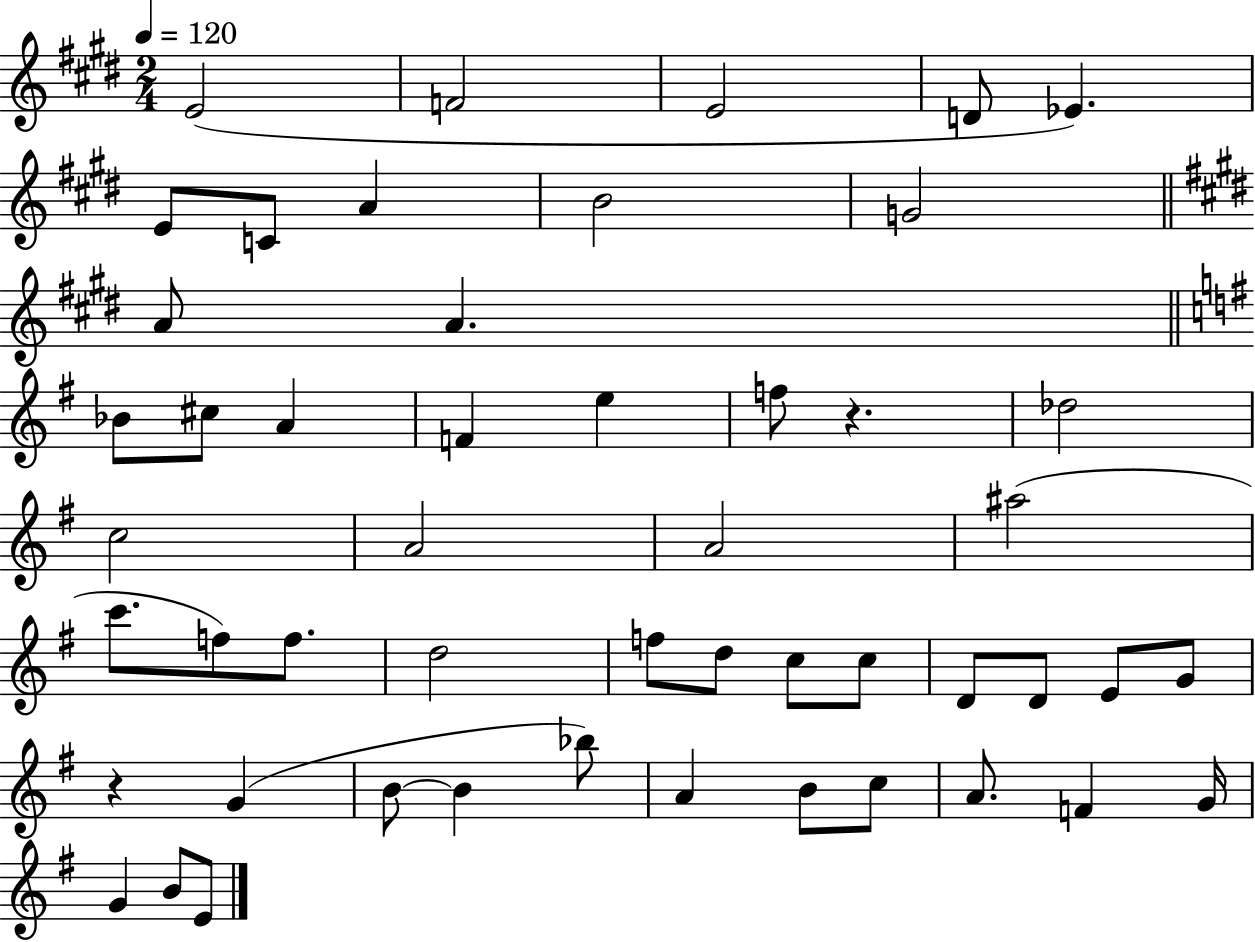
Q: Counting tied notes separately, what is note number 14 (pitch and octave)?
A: C#5